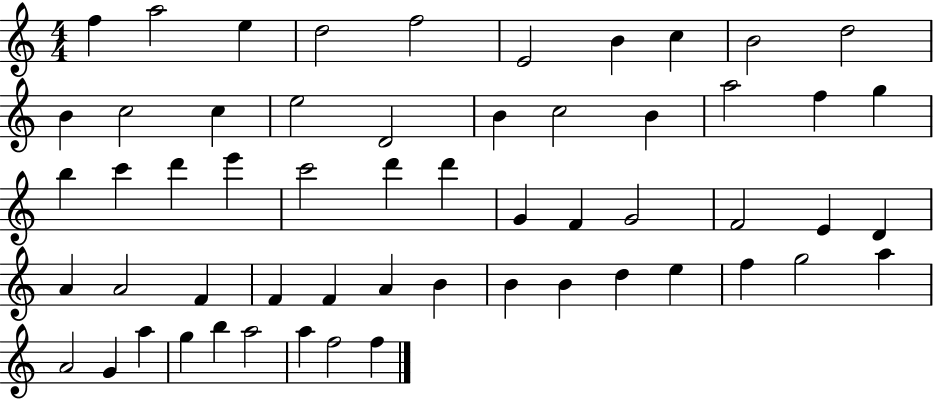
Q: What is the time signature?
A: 4/4